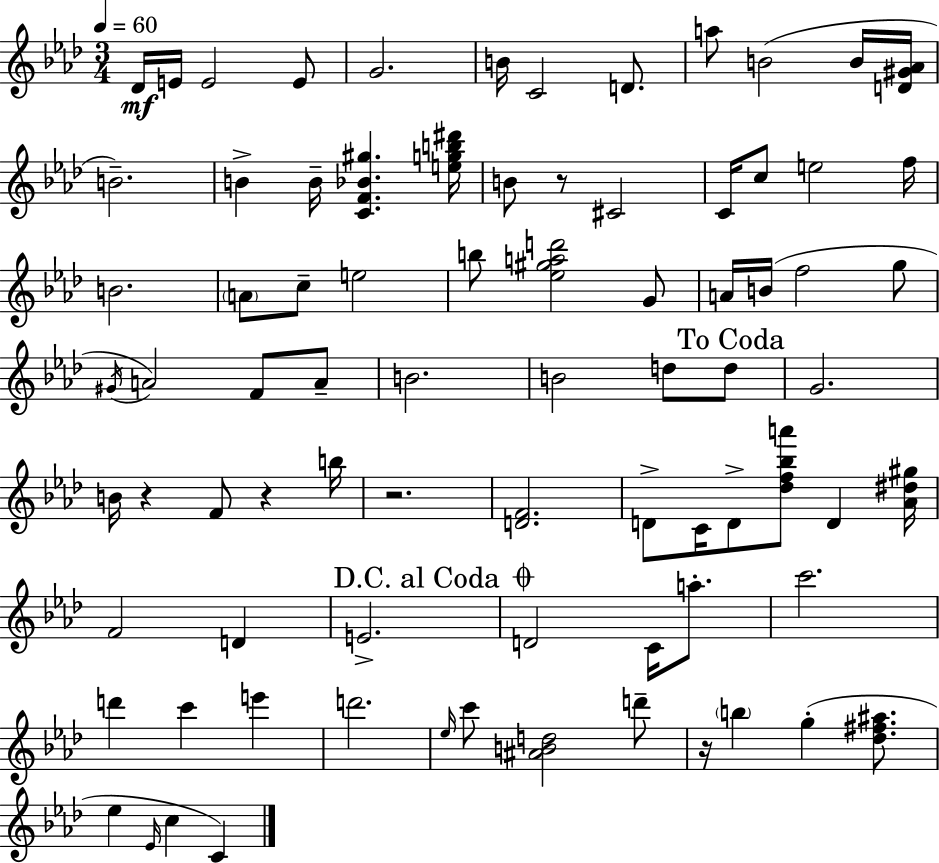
Db4/s E4/s E4/h E4/e G4/h. B4/s C4/h D4/e. A5/e B4/h B4/s [D4,G#4,Ab4]/s B4/h. B4/q B4/s [C4,F4,Bb4,G#5]/q. [E5,G5,B5,D#6]/s B4/e R/e C#4/h C4/s C5/e E5/h F5/s B4/h. A4/e C5/e E5/h B5/e [Eb5,G#5,A5,D6]/h G4/e A4/s B4/s F5/h G5/e {G#4/s} A4/h F4/e A4/e B4/h. B4/h D5/e D5/e G4/h. B4/s R/q F4/e R/q B5/s R/h. [D4,F4]/h. D4/e C4/s D4/e [Db5,F5,Bb5,A6]/e D4/q [Ab4,D#5,G#5]/s F4/h D4/q E4/h. D4/h C4/s A5/e. C6/h. D6/q C6/q E6/q D6/h. {Eb5/s} C6/e [A#4,B4,D5]/h D6/e R/s B5/q G5/q [Db5,F#5,A#5]/e. Eb5/q {Eb4/s} C5/q C4/q